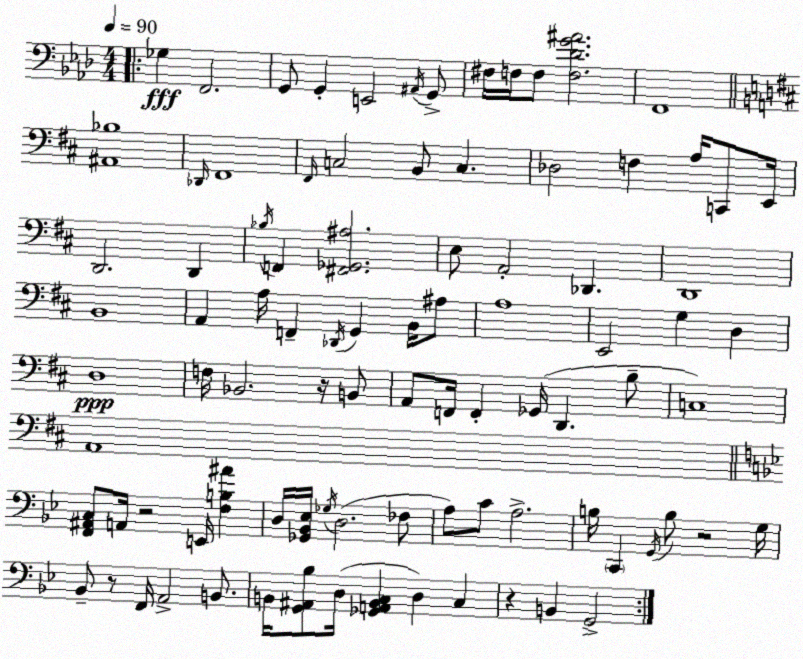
X:1
T:
M:4/4
L:1/8
Q:1/4=90
K:Fm clef=bass
|: !fff!_G,2 F,,6 | G,, .G,,2 =E,,4 {/^A,,/2} !accent!G,, | ^F,/2 =F,/2 =F, [=F,DG^A]6 | F,,8 ||
K:D clef=bass
[^A,,_B,]8 | {_D,,/2} F,,8 | {F,,/2} =C,4 B,, =C,3 | _D,4 =F,2 A,/2 =C,, E,,/2 |
D,,6 D,,2 | {/_B,/2} =F,,2 [^F,,_G,,^A,]6 | E, .A,,4 _D,,3 | D,,8 |
B,,8 | A,,2 A,/2 !tenuto!=F,,2 {/_D,,/2} G,,2 B,,/2 ^A, | A,8 | E,,4 G,2 D,2 |
!ppp!D,8 | =F,/2 _B,,6 z/2 =B,, | A,, =F,,/2 .=F,,2 (_G,,/2 D,,3 !tenuto!B, | =C,8) |
A,,8 ||
K:Bb clef=bass
[F,,^A,,C,] =A,,/2 z4 =E,,/2 [F,=B,^A]2 | D,/2 [_G,,B,,E,]/2 {/_G,/2} (D,6 _F, | A,) C !accent!A,6 | =B,/2 C,,2 {/G,,/2} =B, z4 G,/2 |
!tenuto!B,, z F,,/2 !accent!A,,4 =B,,3/2 | =B,,/2 [G,,^A,,_B,] (D,/2 [_G,,=A,,=B,,C,]2 D,2) C,2 | z2 =B,,2 !accent!G,,4 :|